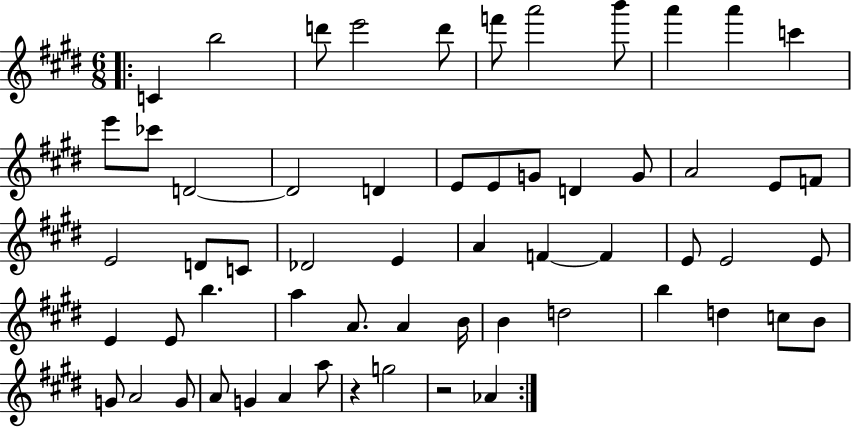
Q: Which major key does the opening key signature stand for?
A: E major